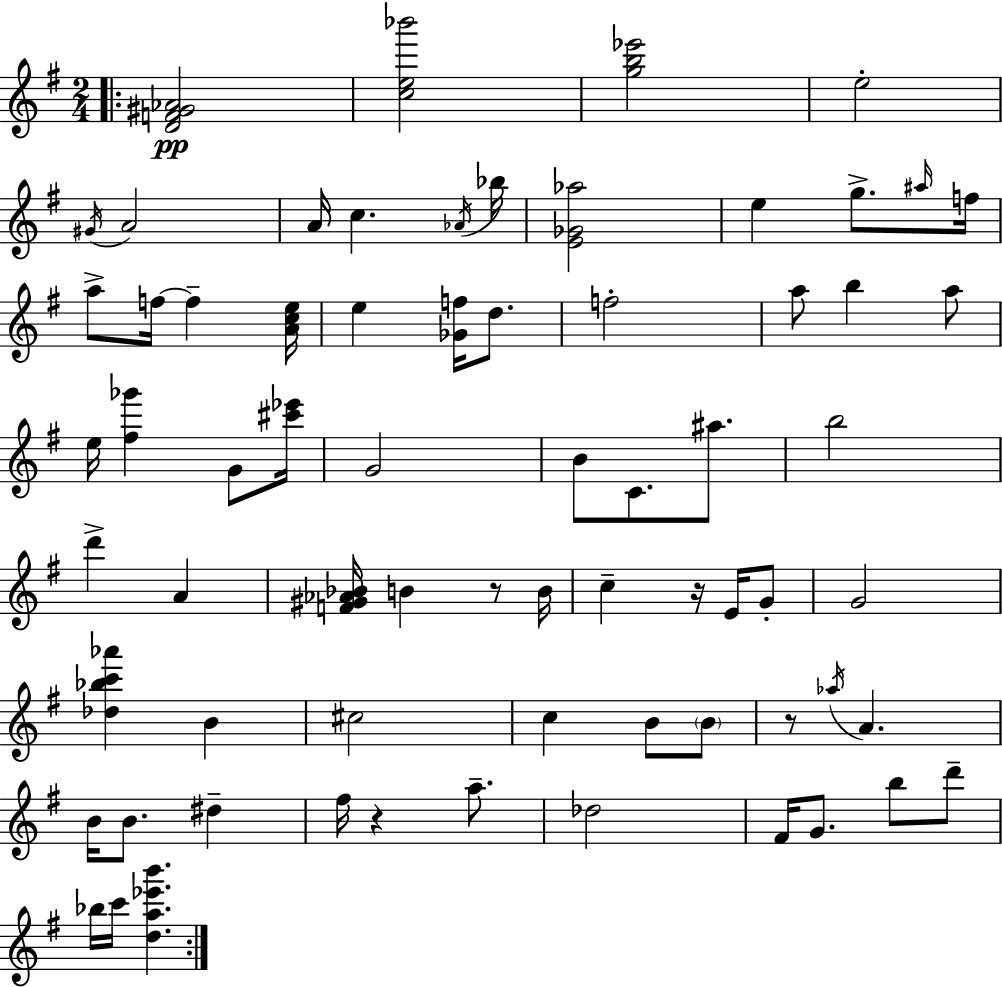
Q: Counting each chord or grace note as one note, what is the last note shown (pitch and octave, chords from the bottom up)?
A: [D5,A5,Eb6,B6]